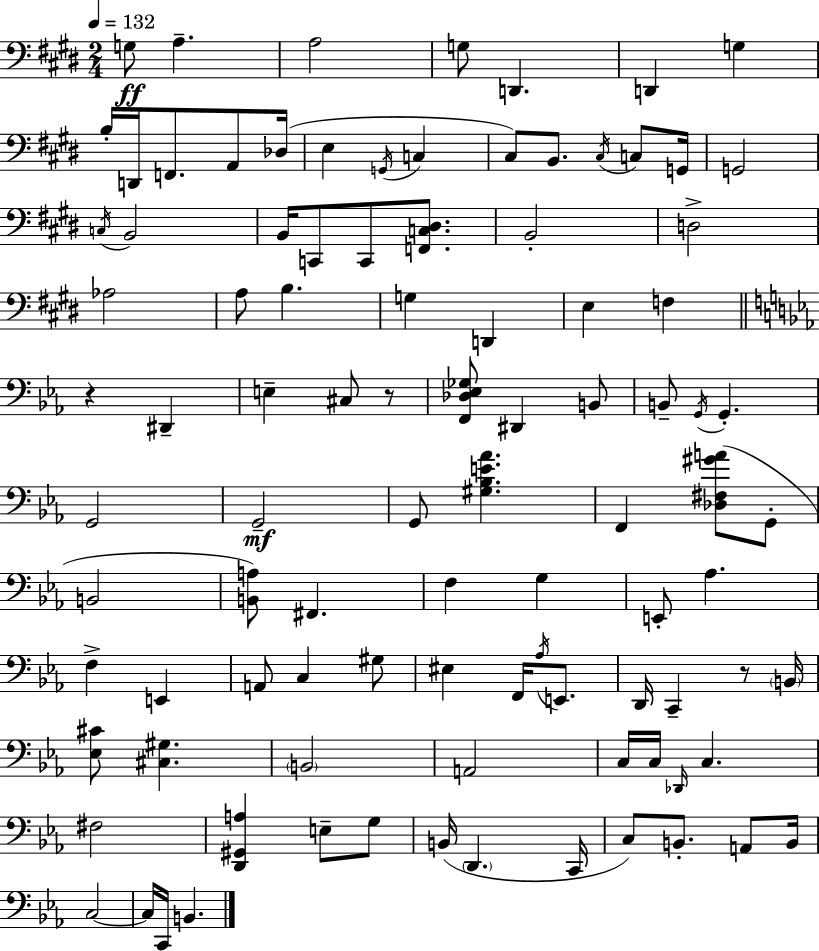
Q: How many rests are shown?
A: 3